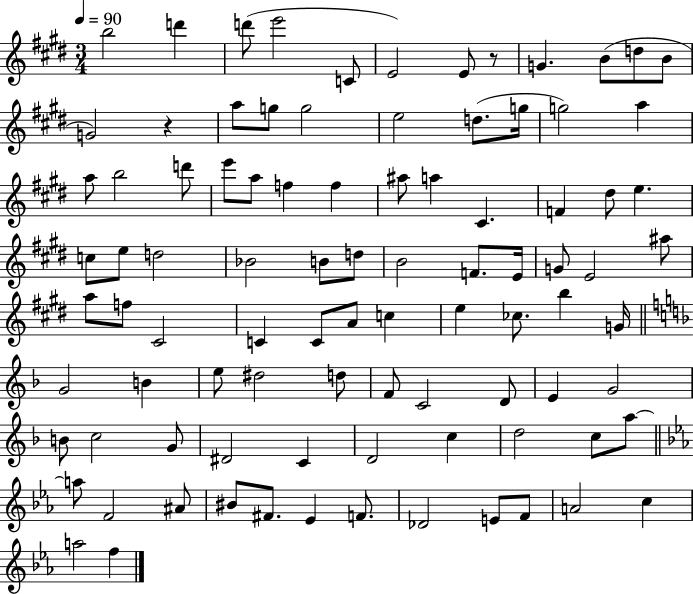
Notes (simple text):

B5/h D6/q D6/e E6/h C4/e E4/h E4/e R/e G4/q. B4/e D5/e B4/e G4/h R/q A5/e G5/e G5/h E5/h D5/e. G5/s G5/h A5/q A5/e B5/h D6/e E6/e A5/e F5/q F5/q A#5/e A5/q C#4/q. F4/q D#5/e E5/q. C5/e E5/e D5/h Bb4/h B4/e D5/e B4/h F4/e. E4/s G4/e E4/h A#5/e A5/e F5/e C#4/h C4/q C4/e A4/e C5/q E5/q Cb5/e. B5/q G4/s G4/h B4/q E5/e D#5/h D5/e F4/e C4/h D4/e E4/q G4/h B4/e C5/h G4/e D#4/h C4/q D4/h C5/q D5/h C5/e A5/e A5/e F4/h A#4/e B#4/e F#4/e. Eb4/q F4/e. Db4/h E4/e F4/e A4/h C5/q A5/h F5/q